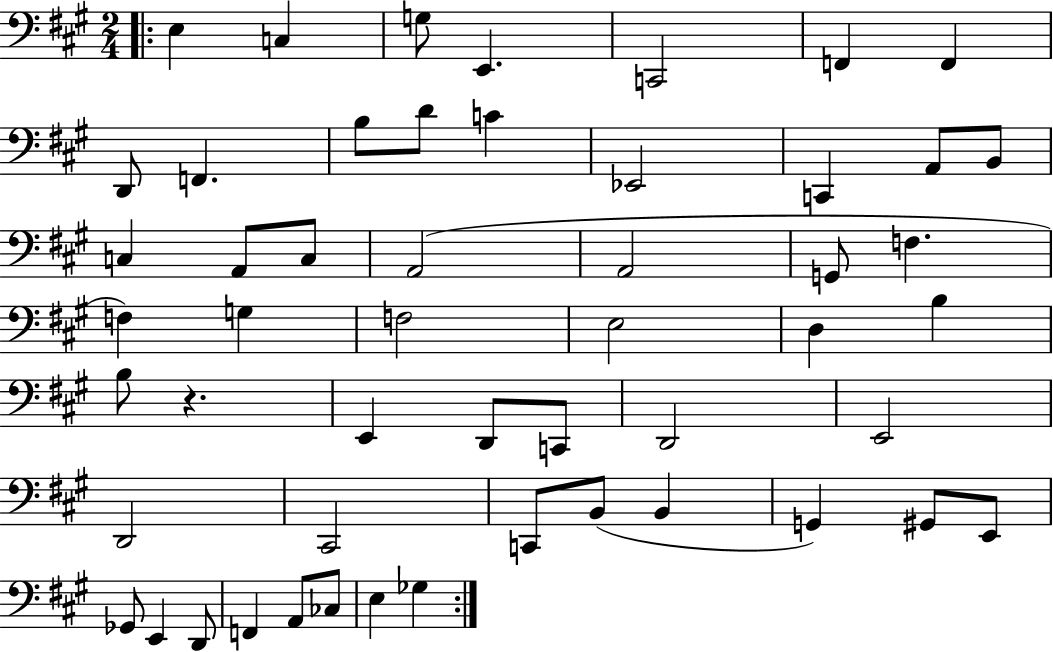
E3/q C3/q G3/e E2/q. C2/h F2/q F2/q D2/e F2/q. B3/e D4/e C4/q Eb2/h C2/q A2/e B2/e C3/q A2/e C3/e A2/h A2/h G2/e F3/q. F3/q G3/q F3/h E3/h D3/q B3/q B3/e R/q. E2/q D2/e C2/e D2/h E2/h D2/h C#2/h C2/e B2/e B2/q G2/q G#2/e E2/e Gb2/e E2/q D2/e F2/q A2/e Cb3/e E3/q Gb3/q